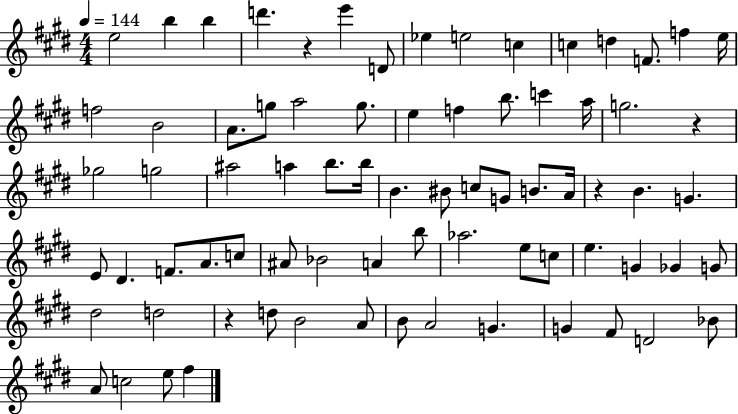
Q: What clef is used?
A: treble